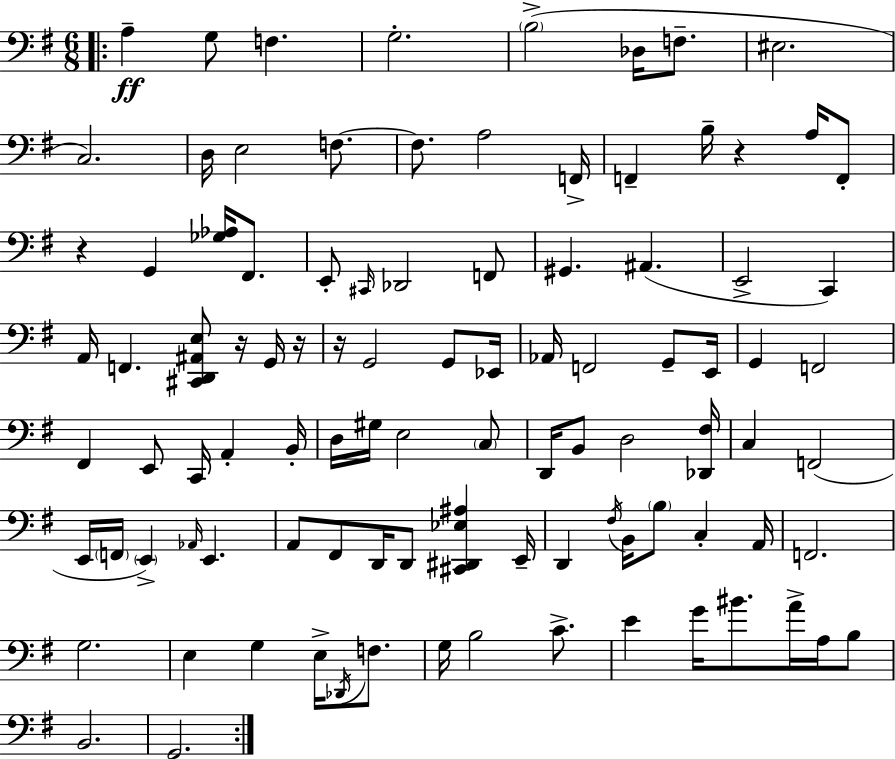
{
  \clef bass
  \numericTimeSignature
  \time 6/8
  \key e \minor
  \repeat volta 2 { \bar ".|:" a4--\ff g8 f4. | g2.-. | \parenthesize b2->( des16 f8.-- | eis2. | \break c2.) | d16 e2 f8.~ | f8. a2 f,16-> | f,4-- b16-- r4 a16 f,8-. | \break r4 g,4 <ges aes>16 fis,8. | e,8-. \grace { cis,16 } des,2 f,8 | gis,4. ais,4.( | e,2-> c,4) | \break a,16 f,4. <cis, d, ais, e>8 r16 g,16 r16 | r16 g,2 g,8 ees,16 | aes,16 f,2 g,8-- e,16 | g,4 f,2 | \break fis,4 e,8 c,16 a,4-. b,16-. | d16 gis16 e2 \parenthesize c8 | d,16 b,8 d2 <des, fis>16 | c4 f,2( | \break e,16 \parenthesize f,16 \parenthesize e,4->) \grace { aes,16 } e,4. | a,8 fis,8 d,16 d,8 <cis, dis, ees ais>4 e,16-- | d,4 \acciaccatura { fis16 } b,16 \parenthesize b8 c4-. a,16 | f,2. | \break g2. | e4 g4 e16-> \acciaccatura { des,16 } f8. | g16 b2 c'8.-> | e'4 g'16 bis'8. a'16-> a16 b8 | \break b,2. | g,2. | }
}